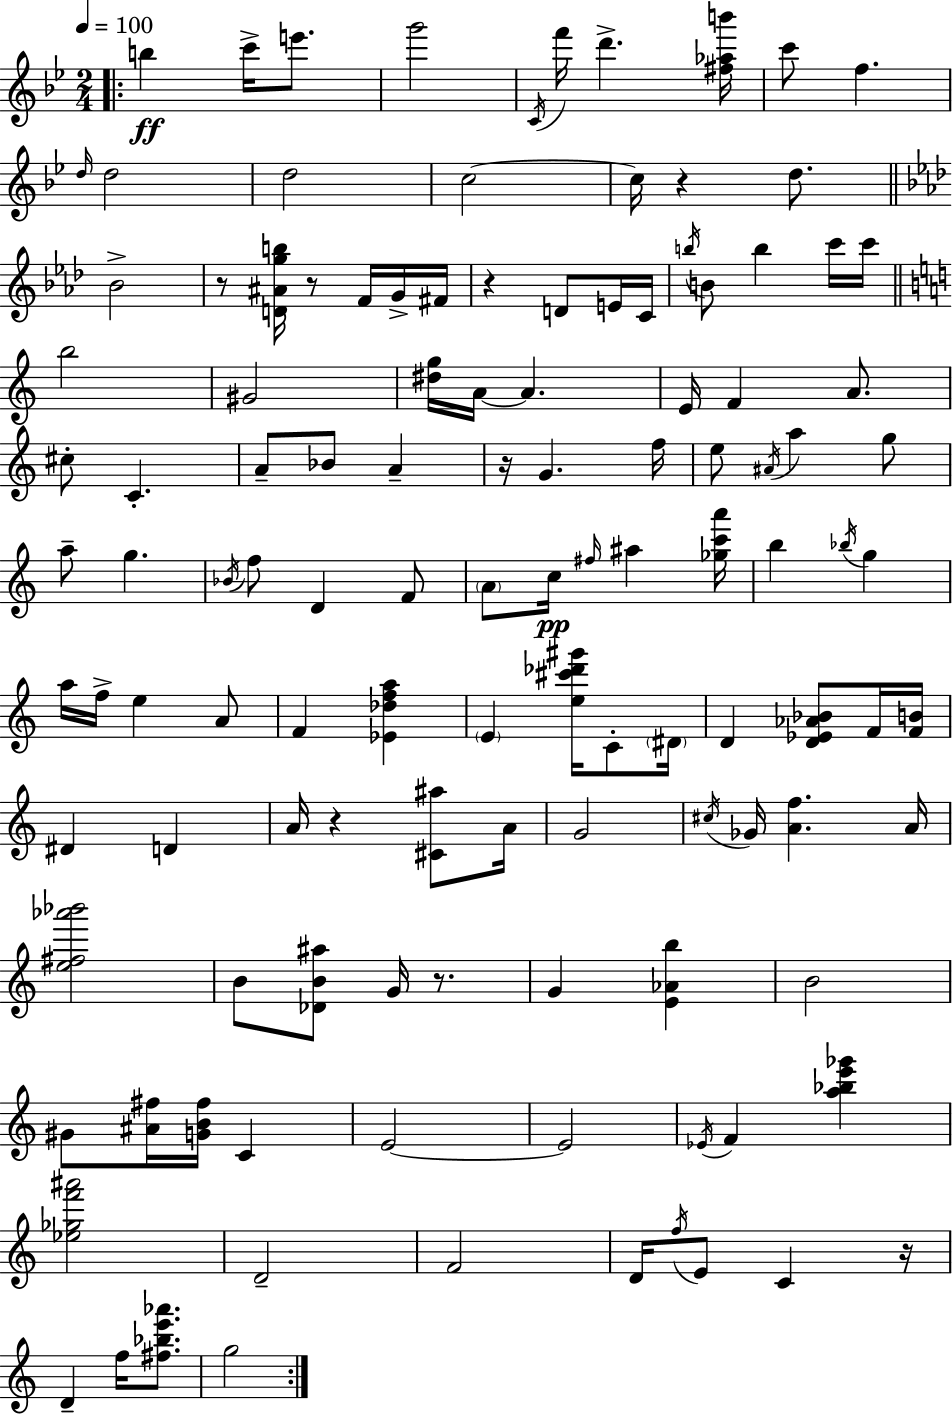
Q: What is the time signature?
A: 2/4